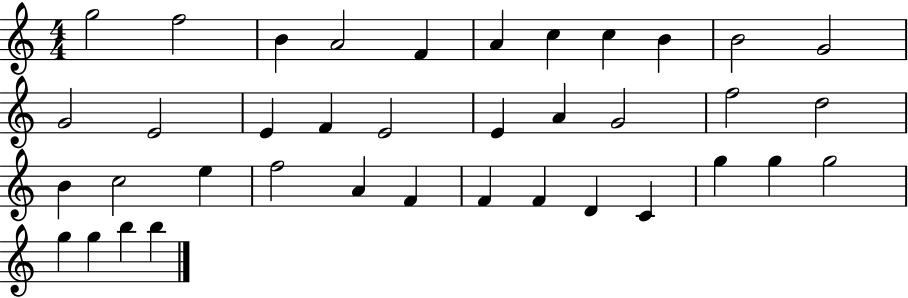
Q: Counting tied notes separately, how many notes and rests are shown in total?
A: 38